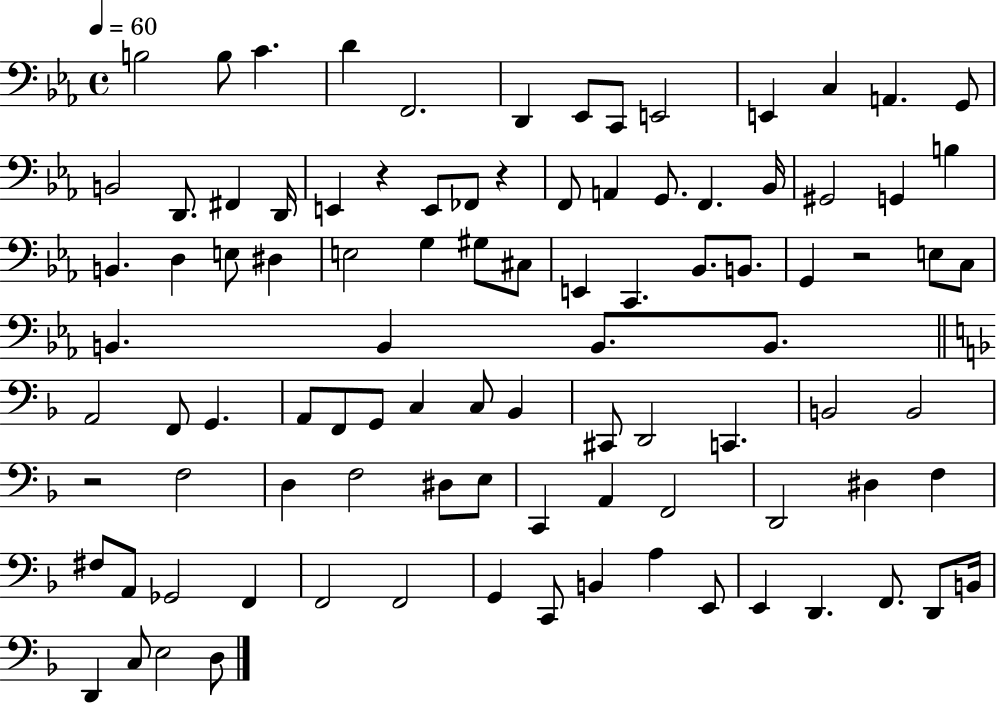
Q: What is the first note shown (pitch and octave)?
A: B3